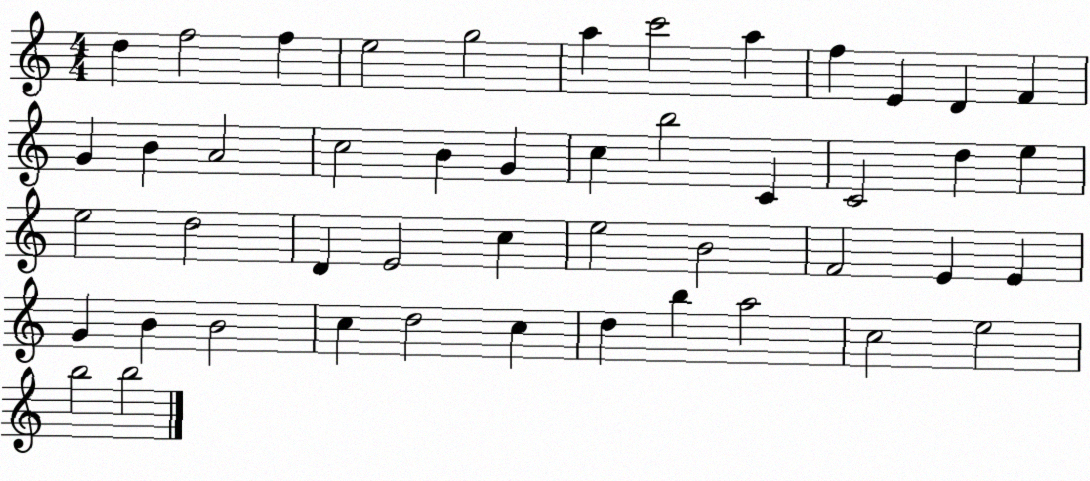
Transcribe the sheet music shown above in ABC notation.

X:1
T:
M:4/4
L:1/8
K:C
d2 f4 f2 | e4 g4 | a2 c'4 a2 | f2 E2 D2 F2 |
G2 B2 A4 | c4 B2 G2 | c2 b4 C2 | C4 d2 e2 |
e4 d4 | D2 E4 c2 | e4 B4 | F4 E2 E2 |
G2 B2 B4 | c2 d4 c2 | d2 b2 a4 | c4 e4 |
b4 b4 |]